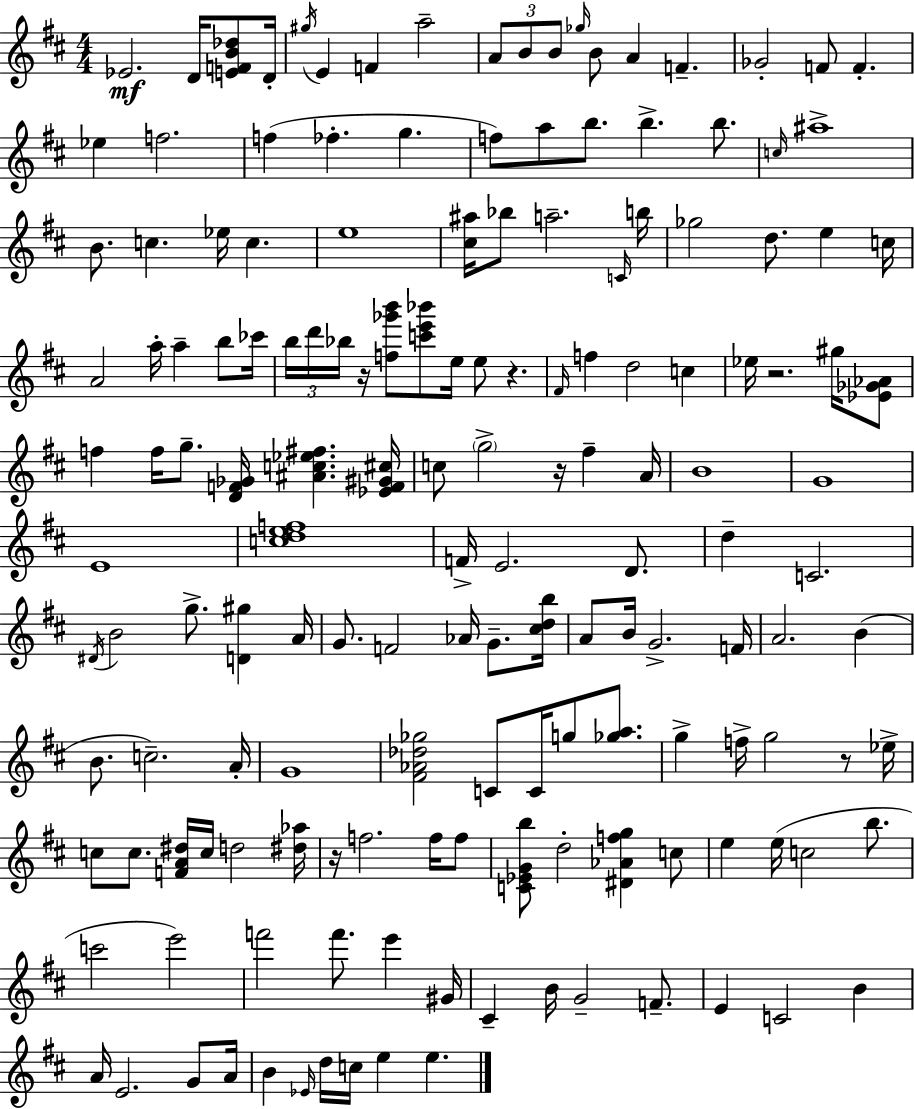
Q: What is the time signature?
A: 4/4